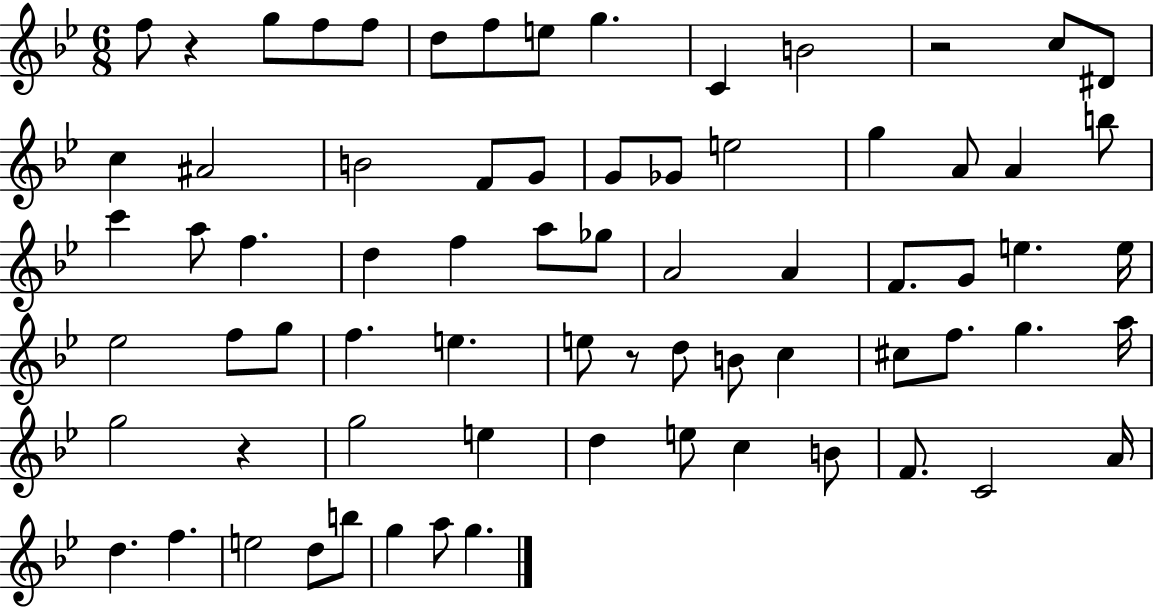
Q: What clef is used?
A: treble